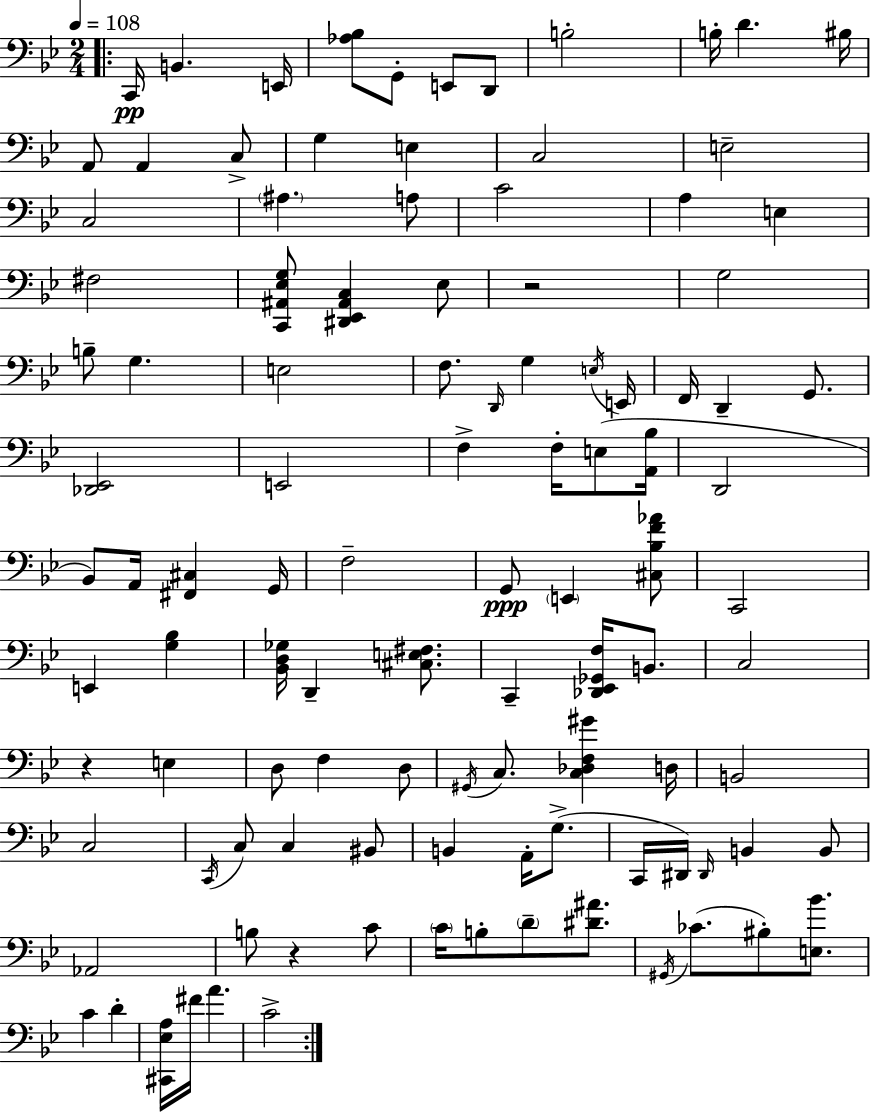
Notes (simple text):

C2/s B2/q. E2/s [Ab3,Bb3]/e G2/e E2/e D2/e B3/h B3/s D4/q. B#3/s A2/e A2/q C3/e G3/q E3/q C3/h E3/h C3/h A#3/q. A3/e C4/h A3/q E3/q F#3/h [C2,A#2,Eb3,G3]/e [D#2,Eb2,A#2,C3]/q Eb3/e R/h G3/h B3/e G3/q. E3/h F3/e. {D2/s} G3/q {E3/s} E2/s F2/s D2/q G2/e. [Db2,Eb2]/h E2/h F3/q F3/s E3/e [A2,Bb3]/s D2/h Bb2/e A2/s [F#2,C#3]/q G2/s F3/h G2/e E2/q [C#3,Bb3,F4,Ab4]/e C2/h E2/q [G3,Bb3]/q [Bb2,D3,Gb3]/s D2/q [C#3,E3,F#3]/e. C2/q [Db2,Eb2,Gb2,F3]/s B2/e. C3/h R/q E3/q D3/e F3/q D3/e {G#2/s} C3/e. [C3,Db3,F3,G#4]/q D3/s B2/h C3/h {C2/s} C3/e C3/q B#2/e B2/q A2/s G3/e. C2/s D#2/s {D#2/s} B2/q B2/e Ab2/h B3/e R/q C4/e C4/s B3/e D4/e [D#4,A#4]/e. {G#2/s} Cb4/e. B#3/e [E3,Bb4]/e. C4/q D4/q [C#2,Eb3,A3]/s F#4/s A4/q. C4/h